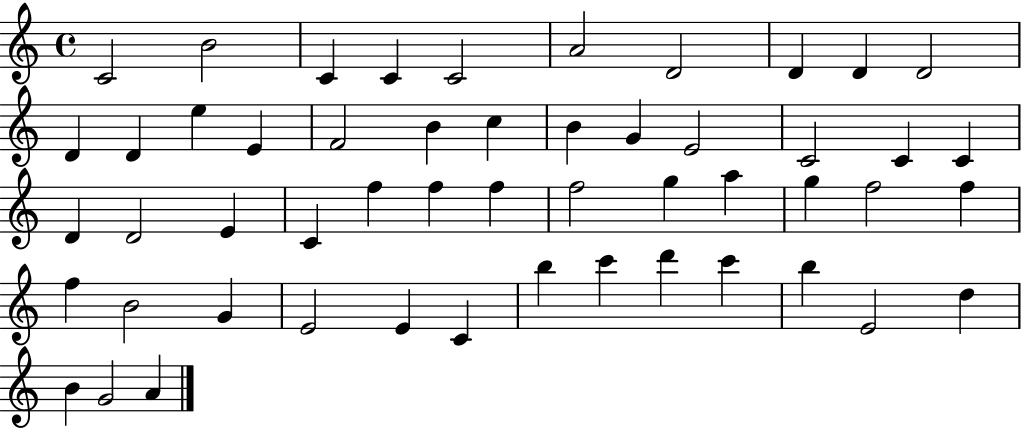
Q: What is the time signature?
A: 4/4